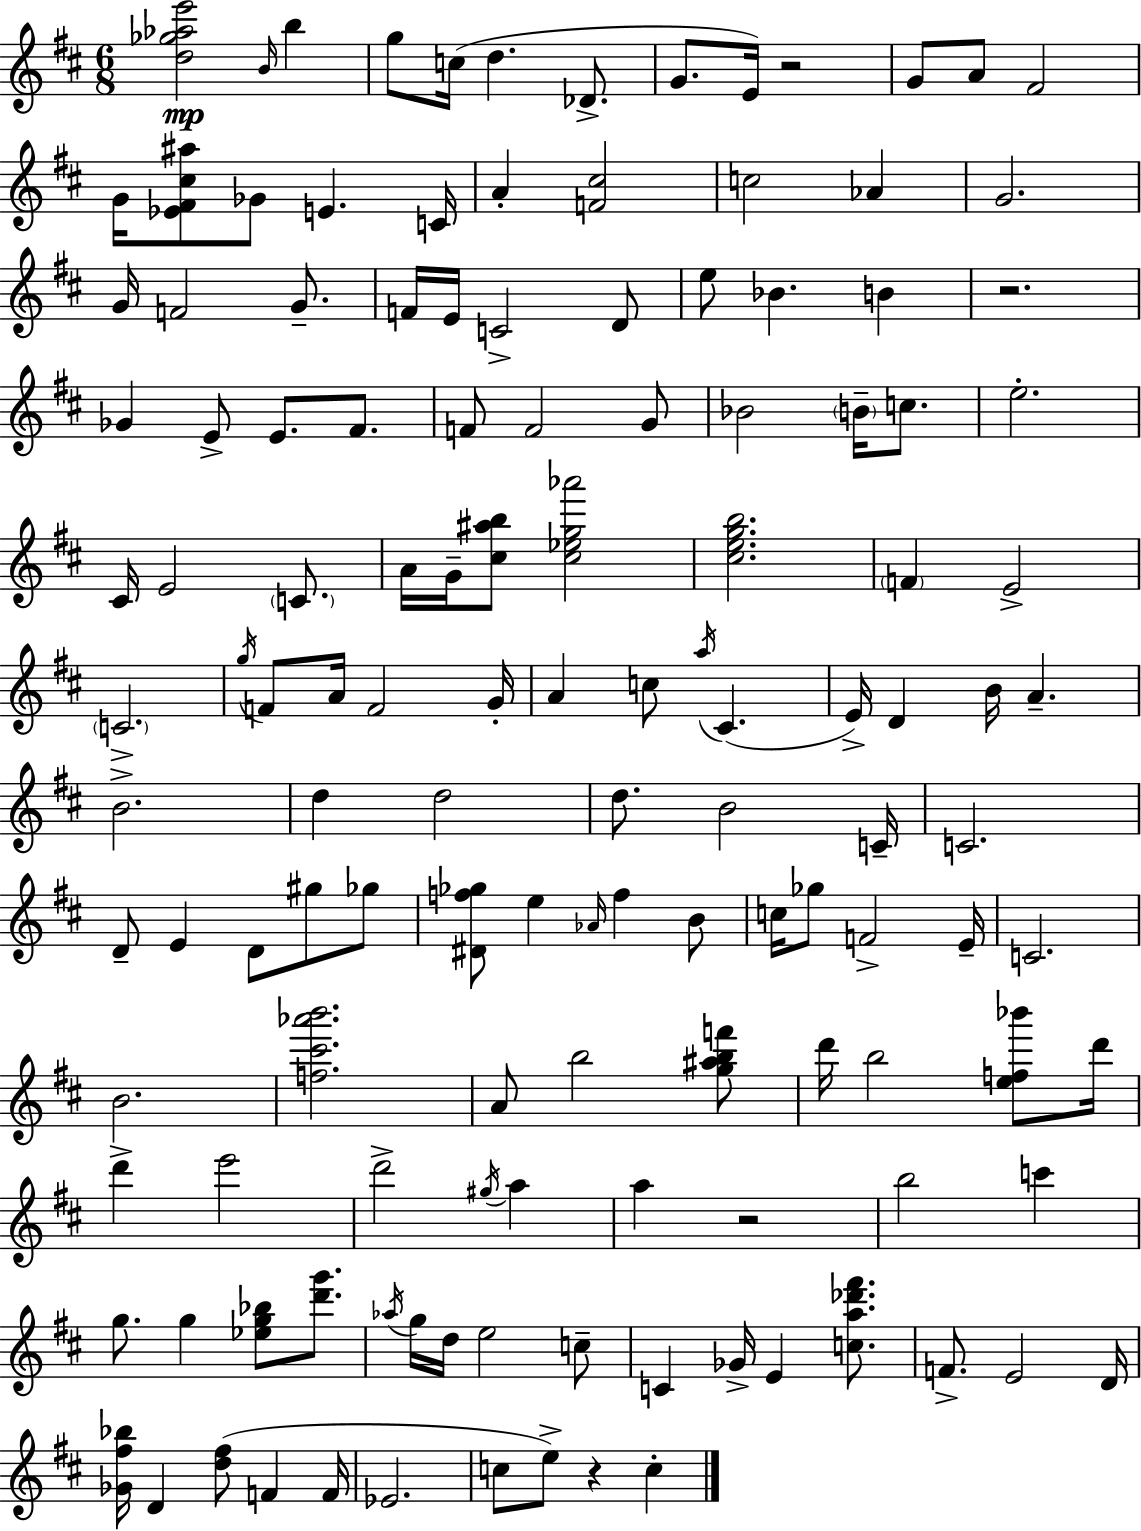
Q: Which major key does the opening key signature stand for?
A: D major